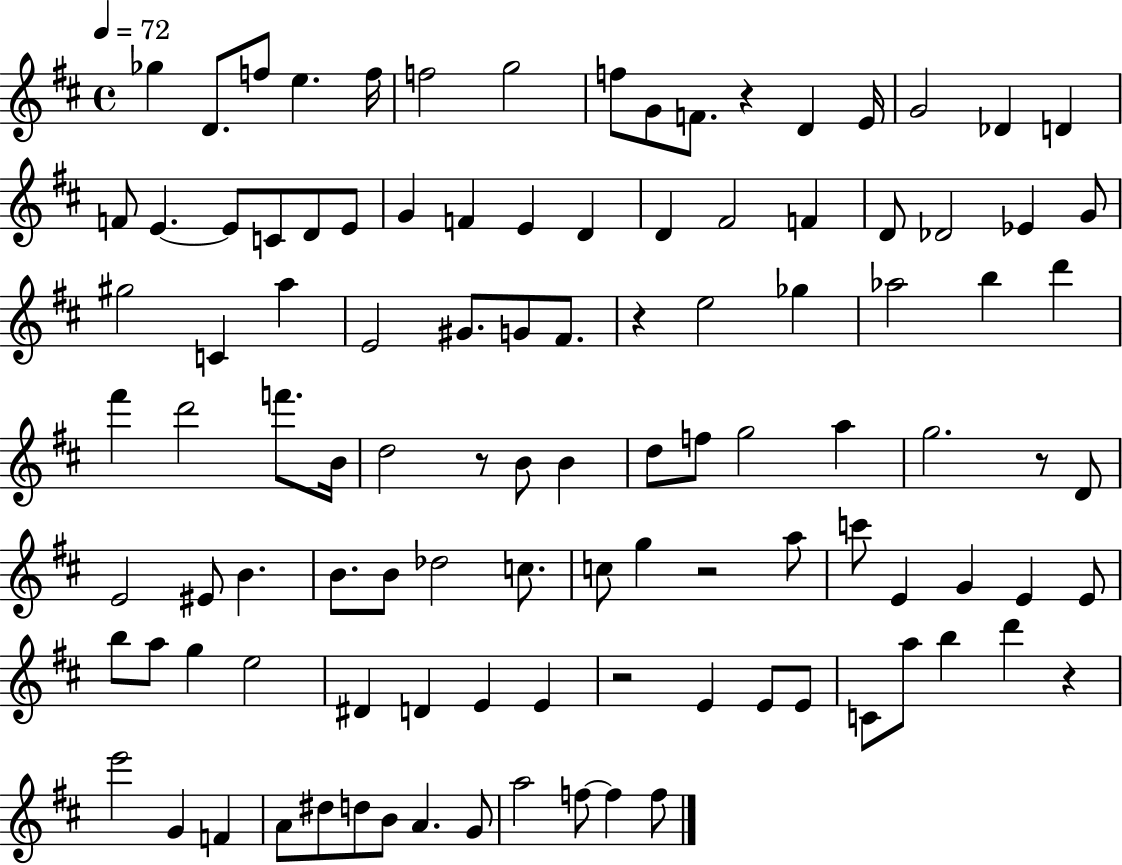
X:1
T:
M:C
L:1/8
Q:1/4=72
K:D
_g2 D3/2 =f e3 =f/2 | =f4 g4 | =f G =F3/2 z2 D2 E/2 | G4 _D2 =D2 |
=F E3- E =C D E | G2 =F2 E2 D2 | D2 F4 =F2 | D _D4 _E2 G |
^g4 =C2 a2 | E4 ^G3/2 =G F3/2 | z2 e4 _g2 | _a4 b2 d'2 |
f'2 d'4 =f'3/2 B/2 | d4 z B B2 | d =f g4 a2 | g6 z D |
E4 ^E B3 | B3/2 B _d4 =c3/2 | =c g2 z4 a | =c' E2 G2 E2 E |
b a g2 e4 | ^D2 =D2 E2 E2 | z4 E2 E E | =C a b2 d'2 z2 |
e'4 G2 =F2 | A ^d =d B A3 G | a4 =f- =f2 =f |]